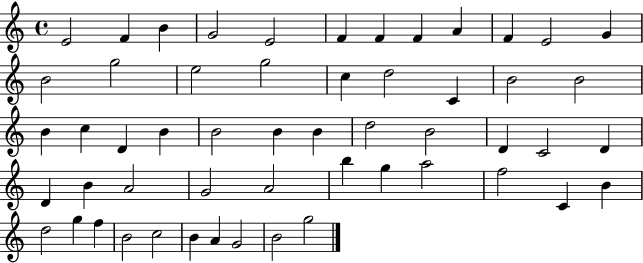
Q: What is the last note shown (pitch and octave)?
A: G5